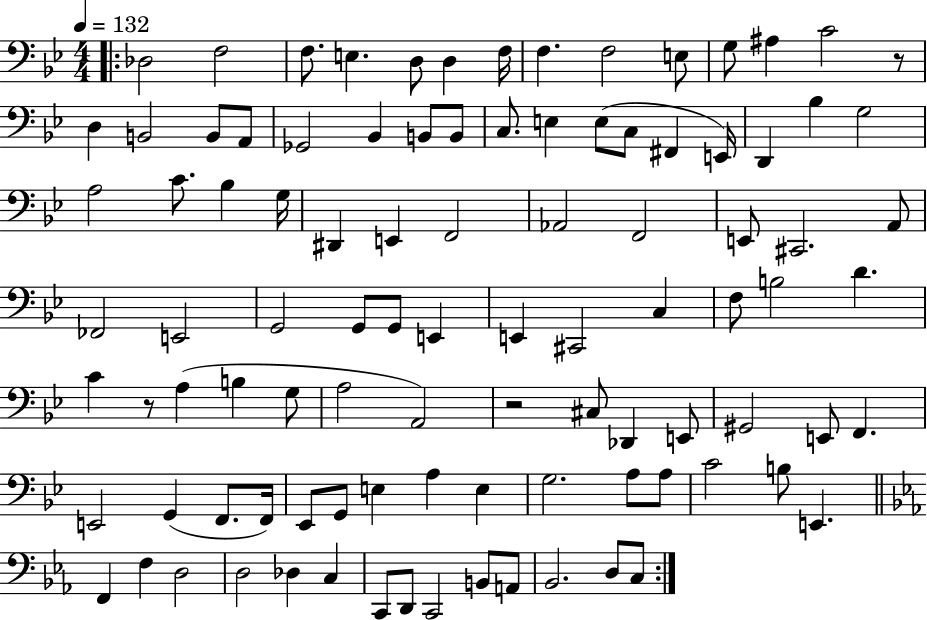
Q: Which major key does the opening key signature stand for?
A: Bb major